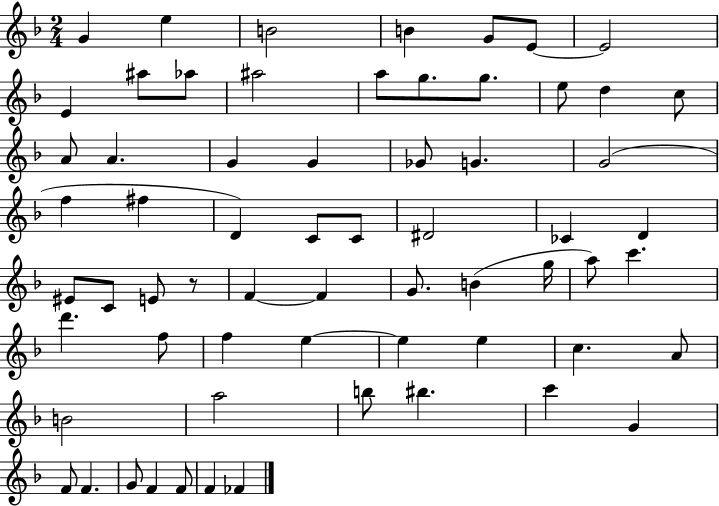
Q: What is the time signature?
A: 2/4